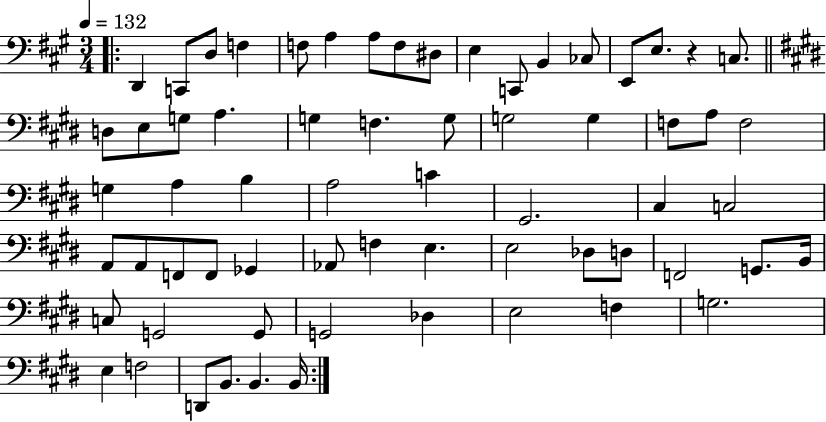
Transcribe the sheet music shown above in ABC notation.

X:1
T:
M:3/4
L:1/8
Q:1/4=132
K:A clef=bass
|: D,,2 =C,, D, =F,2 | =F, A,2 A, =F, ^D, | E,2 =C,, B,,2 _C, | E,, E,3/2 z2 =C,3/2 ||
K:E clef=bass
=D, E, =G, A,3 | =G,2 =F,3 =G, | =G,4 =G,2 | =F, A, =F,4 |
=G,2 A,2 B,2 | A,4 =C2 | G,,6 | C,2 =C,4 |
A,, A,, =F,, =F,, _G,,2 | _A,, =F,2 E,3 | E,4 _D, =D, | =F,,4 =G,,3/2 B,,/2 |
=C, =G,,4 =G,, | =G,,4 _D,2 | E,4 =F,2 | =G,6 |
E,2 =F,4 | =D,, B,,3/2 B,,3 B,,/2 :|